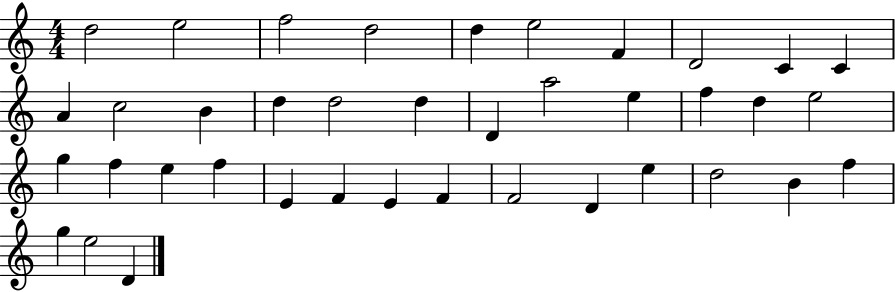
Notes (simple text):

D5/h E5/h F5/h D5/h D5/q E5/h F4/q D4/h C4/q C4/q A4/q C5/h B4/q D5/q D5/h D5/q D4/q A5/h E5/q F5/q D5/q E5/h G5/q F5/q E5/q F5/q E4/q F4/q E4/q F4/q F4/h D4/q E5/q D5/h B4/q F5/q G5/q E5/h D4/q